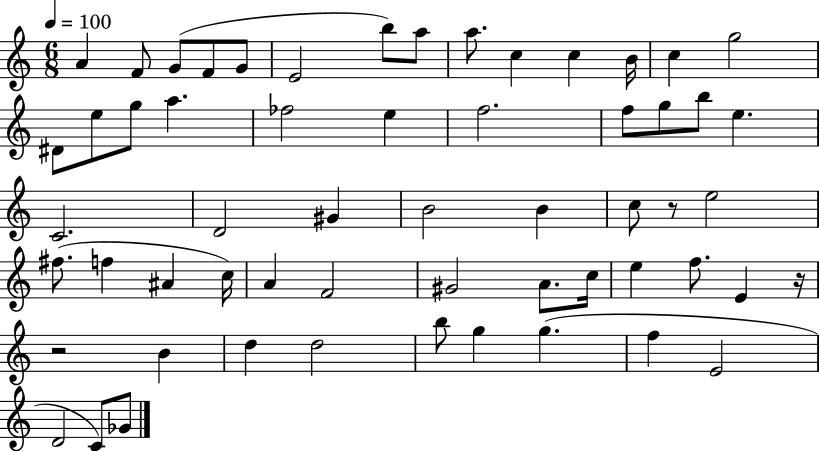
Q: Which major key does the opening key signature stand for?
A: C major